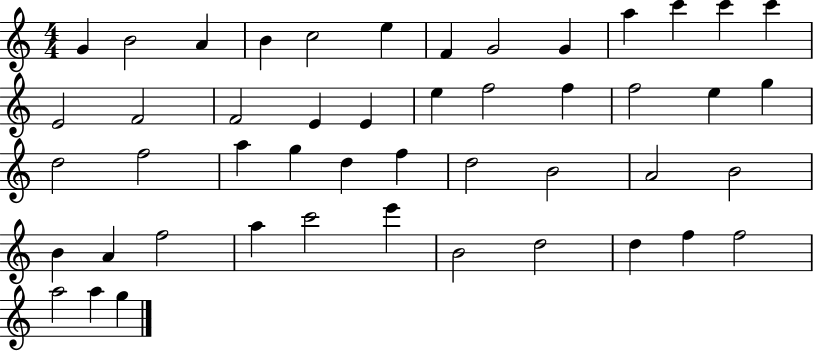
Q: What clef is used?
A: treble